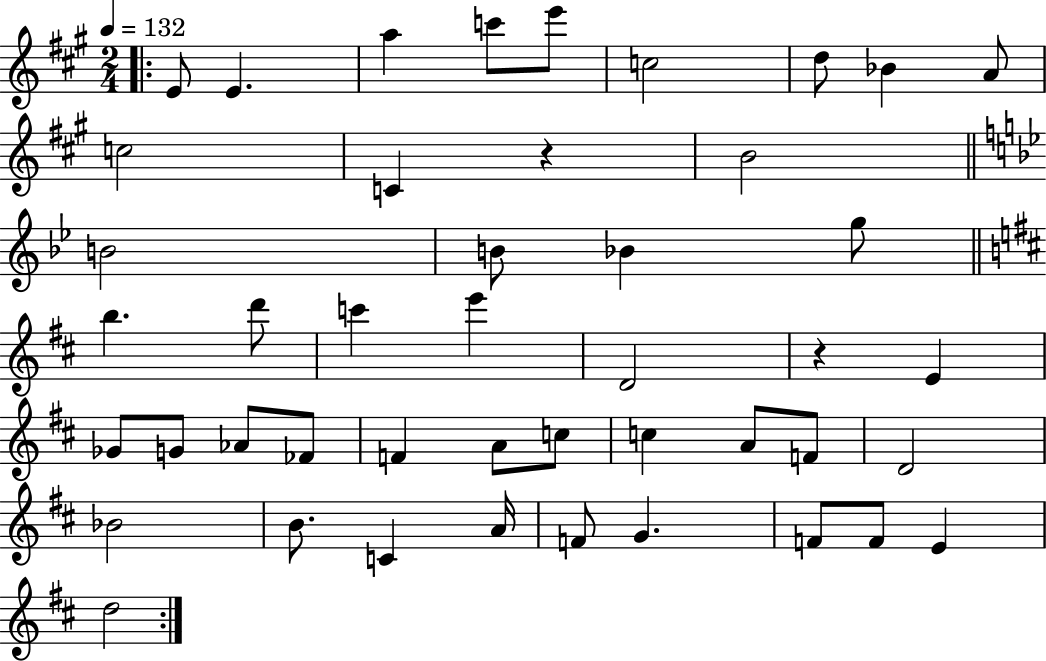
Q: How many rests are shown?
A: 2